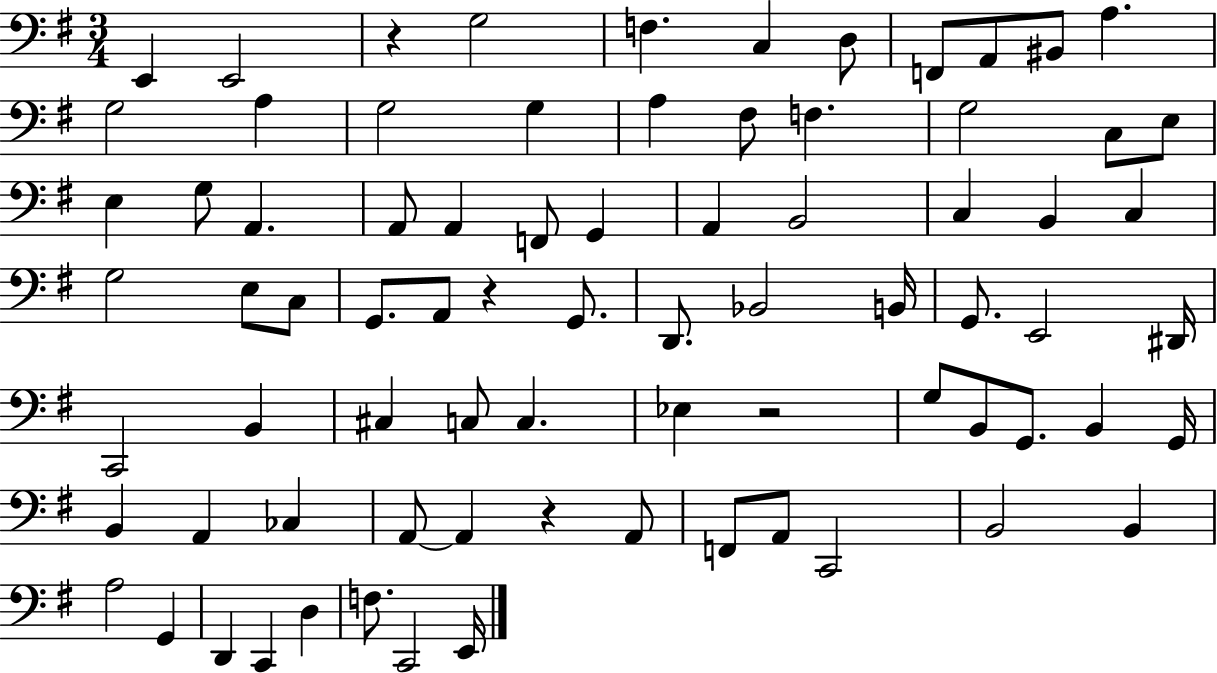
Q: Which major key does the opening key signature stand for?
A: G major